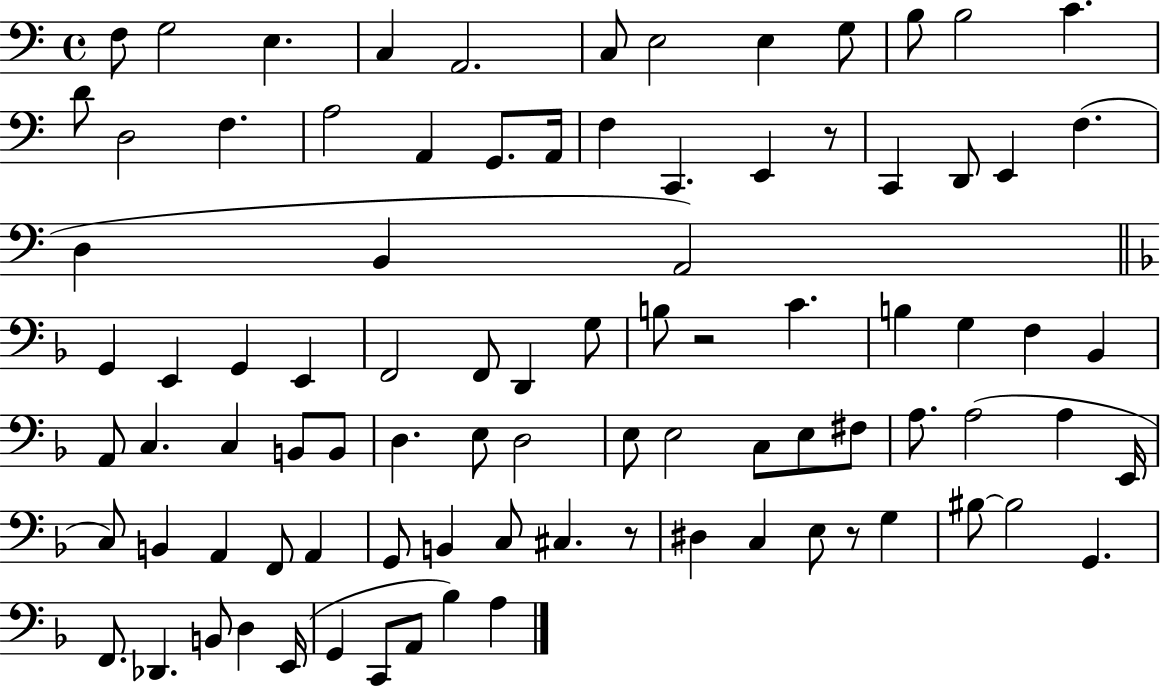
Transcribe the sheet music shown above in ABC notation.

X:1
T:
M:C
L:1/8
K:C clef=bass
F, G,4 E,3 | C,2 A,,6 | C, E,4 E,2 G, | B, B,4 C3 |
D D,4 F,3 | A,4 A,,2 G,,3/2 A,,/2 | F,2 C,,3 E,,2 z | C,,2 D,, E,,2 (F,3 |
D,2 B,,2 A,,4) ||
K:Dm clef=bass
G,,2 E,,2 G,,2 E,,2 | F,,4 F,, D,,2 G, | =B, z4 C3 | =B,2 G,2 F,2 _B,,2 |
A,, C,3 C,2 =B,, =B,, | D,3 E, D,4 | E, E,4 C, E, ^F, | A,3/2 (A,4 A,2 E,,/2 |
C,) =B,,2 A,,2 F,, A,,2 | G,, =B,,2 C, ^C,3 z | ^D,2 C,2 E, z G,2 | ^B,- ^B,4 G,,3 |
F,,3/2 _D,,3 =B,, =D,2 (E,,/2 | G,,2 C,, A,, B,2) A,2 |]